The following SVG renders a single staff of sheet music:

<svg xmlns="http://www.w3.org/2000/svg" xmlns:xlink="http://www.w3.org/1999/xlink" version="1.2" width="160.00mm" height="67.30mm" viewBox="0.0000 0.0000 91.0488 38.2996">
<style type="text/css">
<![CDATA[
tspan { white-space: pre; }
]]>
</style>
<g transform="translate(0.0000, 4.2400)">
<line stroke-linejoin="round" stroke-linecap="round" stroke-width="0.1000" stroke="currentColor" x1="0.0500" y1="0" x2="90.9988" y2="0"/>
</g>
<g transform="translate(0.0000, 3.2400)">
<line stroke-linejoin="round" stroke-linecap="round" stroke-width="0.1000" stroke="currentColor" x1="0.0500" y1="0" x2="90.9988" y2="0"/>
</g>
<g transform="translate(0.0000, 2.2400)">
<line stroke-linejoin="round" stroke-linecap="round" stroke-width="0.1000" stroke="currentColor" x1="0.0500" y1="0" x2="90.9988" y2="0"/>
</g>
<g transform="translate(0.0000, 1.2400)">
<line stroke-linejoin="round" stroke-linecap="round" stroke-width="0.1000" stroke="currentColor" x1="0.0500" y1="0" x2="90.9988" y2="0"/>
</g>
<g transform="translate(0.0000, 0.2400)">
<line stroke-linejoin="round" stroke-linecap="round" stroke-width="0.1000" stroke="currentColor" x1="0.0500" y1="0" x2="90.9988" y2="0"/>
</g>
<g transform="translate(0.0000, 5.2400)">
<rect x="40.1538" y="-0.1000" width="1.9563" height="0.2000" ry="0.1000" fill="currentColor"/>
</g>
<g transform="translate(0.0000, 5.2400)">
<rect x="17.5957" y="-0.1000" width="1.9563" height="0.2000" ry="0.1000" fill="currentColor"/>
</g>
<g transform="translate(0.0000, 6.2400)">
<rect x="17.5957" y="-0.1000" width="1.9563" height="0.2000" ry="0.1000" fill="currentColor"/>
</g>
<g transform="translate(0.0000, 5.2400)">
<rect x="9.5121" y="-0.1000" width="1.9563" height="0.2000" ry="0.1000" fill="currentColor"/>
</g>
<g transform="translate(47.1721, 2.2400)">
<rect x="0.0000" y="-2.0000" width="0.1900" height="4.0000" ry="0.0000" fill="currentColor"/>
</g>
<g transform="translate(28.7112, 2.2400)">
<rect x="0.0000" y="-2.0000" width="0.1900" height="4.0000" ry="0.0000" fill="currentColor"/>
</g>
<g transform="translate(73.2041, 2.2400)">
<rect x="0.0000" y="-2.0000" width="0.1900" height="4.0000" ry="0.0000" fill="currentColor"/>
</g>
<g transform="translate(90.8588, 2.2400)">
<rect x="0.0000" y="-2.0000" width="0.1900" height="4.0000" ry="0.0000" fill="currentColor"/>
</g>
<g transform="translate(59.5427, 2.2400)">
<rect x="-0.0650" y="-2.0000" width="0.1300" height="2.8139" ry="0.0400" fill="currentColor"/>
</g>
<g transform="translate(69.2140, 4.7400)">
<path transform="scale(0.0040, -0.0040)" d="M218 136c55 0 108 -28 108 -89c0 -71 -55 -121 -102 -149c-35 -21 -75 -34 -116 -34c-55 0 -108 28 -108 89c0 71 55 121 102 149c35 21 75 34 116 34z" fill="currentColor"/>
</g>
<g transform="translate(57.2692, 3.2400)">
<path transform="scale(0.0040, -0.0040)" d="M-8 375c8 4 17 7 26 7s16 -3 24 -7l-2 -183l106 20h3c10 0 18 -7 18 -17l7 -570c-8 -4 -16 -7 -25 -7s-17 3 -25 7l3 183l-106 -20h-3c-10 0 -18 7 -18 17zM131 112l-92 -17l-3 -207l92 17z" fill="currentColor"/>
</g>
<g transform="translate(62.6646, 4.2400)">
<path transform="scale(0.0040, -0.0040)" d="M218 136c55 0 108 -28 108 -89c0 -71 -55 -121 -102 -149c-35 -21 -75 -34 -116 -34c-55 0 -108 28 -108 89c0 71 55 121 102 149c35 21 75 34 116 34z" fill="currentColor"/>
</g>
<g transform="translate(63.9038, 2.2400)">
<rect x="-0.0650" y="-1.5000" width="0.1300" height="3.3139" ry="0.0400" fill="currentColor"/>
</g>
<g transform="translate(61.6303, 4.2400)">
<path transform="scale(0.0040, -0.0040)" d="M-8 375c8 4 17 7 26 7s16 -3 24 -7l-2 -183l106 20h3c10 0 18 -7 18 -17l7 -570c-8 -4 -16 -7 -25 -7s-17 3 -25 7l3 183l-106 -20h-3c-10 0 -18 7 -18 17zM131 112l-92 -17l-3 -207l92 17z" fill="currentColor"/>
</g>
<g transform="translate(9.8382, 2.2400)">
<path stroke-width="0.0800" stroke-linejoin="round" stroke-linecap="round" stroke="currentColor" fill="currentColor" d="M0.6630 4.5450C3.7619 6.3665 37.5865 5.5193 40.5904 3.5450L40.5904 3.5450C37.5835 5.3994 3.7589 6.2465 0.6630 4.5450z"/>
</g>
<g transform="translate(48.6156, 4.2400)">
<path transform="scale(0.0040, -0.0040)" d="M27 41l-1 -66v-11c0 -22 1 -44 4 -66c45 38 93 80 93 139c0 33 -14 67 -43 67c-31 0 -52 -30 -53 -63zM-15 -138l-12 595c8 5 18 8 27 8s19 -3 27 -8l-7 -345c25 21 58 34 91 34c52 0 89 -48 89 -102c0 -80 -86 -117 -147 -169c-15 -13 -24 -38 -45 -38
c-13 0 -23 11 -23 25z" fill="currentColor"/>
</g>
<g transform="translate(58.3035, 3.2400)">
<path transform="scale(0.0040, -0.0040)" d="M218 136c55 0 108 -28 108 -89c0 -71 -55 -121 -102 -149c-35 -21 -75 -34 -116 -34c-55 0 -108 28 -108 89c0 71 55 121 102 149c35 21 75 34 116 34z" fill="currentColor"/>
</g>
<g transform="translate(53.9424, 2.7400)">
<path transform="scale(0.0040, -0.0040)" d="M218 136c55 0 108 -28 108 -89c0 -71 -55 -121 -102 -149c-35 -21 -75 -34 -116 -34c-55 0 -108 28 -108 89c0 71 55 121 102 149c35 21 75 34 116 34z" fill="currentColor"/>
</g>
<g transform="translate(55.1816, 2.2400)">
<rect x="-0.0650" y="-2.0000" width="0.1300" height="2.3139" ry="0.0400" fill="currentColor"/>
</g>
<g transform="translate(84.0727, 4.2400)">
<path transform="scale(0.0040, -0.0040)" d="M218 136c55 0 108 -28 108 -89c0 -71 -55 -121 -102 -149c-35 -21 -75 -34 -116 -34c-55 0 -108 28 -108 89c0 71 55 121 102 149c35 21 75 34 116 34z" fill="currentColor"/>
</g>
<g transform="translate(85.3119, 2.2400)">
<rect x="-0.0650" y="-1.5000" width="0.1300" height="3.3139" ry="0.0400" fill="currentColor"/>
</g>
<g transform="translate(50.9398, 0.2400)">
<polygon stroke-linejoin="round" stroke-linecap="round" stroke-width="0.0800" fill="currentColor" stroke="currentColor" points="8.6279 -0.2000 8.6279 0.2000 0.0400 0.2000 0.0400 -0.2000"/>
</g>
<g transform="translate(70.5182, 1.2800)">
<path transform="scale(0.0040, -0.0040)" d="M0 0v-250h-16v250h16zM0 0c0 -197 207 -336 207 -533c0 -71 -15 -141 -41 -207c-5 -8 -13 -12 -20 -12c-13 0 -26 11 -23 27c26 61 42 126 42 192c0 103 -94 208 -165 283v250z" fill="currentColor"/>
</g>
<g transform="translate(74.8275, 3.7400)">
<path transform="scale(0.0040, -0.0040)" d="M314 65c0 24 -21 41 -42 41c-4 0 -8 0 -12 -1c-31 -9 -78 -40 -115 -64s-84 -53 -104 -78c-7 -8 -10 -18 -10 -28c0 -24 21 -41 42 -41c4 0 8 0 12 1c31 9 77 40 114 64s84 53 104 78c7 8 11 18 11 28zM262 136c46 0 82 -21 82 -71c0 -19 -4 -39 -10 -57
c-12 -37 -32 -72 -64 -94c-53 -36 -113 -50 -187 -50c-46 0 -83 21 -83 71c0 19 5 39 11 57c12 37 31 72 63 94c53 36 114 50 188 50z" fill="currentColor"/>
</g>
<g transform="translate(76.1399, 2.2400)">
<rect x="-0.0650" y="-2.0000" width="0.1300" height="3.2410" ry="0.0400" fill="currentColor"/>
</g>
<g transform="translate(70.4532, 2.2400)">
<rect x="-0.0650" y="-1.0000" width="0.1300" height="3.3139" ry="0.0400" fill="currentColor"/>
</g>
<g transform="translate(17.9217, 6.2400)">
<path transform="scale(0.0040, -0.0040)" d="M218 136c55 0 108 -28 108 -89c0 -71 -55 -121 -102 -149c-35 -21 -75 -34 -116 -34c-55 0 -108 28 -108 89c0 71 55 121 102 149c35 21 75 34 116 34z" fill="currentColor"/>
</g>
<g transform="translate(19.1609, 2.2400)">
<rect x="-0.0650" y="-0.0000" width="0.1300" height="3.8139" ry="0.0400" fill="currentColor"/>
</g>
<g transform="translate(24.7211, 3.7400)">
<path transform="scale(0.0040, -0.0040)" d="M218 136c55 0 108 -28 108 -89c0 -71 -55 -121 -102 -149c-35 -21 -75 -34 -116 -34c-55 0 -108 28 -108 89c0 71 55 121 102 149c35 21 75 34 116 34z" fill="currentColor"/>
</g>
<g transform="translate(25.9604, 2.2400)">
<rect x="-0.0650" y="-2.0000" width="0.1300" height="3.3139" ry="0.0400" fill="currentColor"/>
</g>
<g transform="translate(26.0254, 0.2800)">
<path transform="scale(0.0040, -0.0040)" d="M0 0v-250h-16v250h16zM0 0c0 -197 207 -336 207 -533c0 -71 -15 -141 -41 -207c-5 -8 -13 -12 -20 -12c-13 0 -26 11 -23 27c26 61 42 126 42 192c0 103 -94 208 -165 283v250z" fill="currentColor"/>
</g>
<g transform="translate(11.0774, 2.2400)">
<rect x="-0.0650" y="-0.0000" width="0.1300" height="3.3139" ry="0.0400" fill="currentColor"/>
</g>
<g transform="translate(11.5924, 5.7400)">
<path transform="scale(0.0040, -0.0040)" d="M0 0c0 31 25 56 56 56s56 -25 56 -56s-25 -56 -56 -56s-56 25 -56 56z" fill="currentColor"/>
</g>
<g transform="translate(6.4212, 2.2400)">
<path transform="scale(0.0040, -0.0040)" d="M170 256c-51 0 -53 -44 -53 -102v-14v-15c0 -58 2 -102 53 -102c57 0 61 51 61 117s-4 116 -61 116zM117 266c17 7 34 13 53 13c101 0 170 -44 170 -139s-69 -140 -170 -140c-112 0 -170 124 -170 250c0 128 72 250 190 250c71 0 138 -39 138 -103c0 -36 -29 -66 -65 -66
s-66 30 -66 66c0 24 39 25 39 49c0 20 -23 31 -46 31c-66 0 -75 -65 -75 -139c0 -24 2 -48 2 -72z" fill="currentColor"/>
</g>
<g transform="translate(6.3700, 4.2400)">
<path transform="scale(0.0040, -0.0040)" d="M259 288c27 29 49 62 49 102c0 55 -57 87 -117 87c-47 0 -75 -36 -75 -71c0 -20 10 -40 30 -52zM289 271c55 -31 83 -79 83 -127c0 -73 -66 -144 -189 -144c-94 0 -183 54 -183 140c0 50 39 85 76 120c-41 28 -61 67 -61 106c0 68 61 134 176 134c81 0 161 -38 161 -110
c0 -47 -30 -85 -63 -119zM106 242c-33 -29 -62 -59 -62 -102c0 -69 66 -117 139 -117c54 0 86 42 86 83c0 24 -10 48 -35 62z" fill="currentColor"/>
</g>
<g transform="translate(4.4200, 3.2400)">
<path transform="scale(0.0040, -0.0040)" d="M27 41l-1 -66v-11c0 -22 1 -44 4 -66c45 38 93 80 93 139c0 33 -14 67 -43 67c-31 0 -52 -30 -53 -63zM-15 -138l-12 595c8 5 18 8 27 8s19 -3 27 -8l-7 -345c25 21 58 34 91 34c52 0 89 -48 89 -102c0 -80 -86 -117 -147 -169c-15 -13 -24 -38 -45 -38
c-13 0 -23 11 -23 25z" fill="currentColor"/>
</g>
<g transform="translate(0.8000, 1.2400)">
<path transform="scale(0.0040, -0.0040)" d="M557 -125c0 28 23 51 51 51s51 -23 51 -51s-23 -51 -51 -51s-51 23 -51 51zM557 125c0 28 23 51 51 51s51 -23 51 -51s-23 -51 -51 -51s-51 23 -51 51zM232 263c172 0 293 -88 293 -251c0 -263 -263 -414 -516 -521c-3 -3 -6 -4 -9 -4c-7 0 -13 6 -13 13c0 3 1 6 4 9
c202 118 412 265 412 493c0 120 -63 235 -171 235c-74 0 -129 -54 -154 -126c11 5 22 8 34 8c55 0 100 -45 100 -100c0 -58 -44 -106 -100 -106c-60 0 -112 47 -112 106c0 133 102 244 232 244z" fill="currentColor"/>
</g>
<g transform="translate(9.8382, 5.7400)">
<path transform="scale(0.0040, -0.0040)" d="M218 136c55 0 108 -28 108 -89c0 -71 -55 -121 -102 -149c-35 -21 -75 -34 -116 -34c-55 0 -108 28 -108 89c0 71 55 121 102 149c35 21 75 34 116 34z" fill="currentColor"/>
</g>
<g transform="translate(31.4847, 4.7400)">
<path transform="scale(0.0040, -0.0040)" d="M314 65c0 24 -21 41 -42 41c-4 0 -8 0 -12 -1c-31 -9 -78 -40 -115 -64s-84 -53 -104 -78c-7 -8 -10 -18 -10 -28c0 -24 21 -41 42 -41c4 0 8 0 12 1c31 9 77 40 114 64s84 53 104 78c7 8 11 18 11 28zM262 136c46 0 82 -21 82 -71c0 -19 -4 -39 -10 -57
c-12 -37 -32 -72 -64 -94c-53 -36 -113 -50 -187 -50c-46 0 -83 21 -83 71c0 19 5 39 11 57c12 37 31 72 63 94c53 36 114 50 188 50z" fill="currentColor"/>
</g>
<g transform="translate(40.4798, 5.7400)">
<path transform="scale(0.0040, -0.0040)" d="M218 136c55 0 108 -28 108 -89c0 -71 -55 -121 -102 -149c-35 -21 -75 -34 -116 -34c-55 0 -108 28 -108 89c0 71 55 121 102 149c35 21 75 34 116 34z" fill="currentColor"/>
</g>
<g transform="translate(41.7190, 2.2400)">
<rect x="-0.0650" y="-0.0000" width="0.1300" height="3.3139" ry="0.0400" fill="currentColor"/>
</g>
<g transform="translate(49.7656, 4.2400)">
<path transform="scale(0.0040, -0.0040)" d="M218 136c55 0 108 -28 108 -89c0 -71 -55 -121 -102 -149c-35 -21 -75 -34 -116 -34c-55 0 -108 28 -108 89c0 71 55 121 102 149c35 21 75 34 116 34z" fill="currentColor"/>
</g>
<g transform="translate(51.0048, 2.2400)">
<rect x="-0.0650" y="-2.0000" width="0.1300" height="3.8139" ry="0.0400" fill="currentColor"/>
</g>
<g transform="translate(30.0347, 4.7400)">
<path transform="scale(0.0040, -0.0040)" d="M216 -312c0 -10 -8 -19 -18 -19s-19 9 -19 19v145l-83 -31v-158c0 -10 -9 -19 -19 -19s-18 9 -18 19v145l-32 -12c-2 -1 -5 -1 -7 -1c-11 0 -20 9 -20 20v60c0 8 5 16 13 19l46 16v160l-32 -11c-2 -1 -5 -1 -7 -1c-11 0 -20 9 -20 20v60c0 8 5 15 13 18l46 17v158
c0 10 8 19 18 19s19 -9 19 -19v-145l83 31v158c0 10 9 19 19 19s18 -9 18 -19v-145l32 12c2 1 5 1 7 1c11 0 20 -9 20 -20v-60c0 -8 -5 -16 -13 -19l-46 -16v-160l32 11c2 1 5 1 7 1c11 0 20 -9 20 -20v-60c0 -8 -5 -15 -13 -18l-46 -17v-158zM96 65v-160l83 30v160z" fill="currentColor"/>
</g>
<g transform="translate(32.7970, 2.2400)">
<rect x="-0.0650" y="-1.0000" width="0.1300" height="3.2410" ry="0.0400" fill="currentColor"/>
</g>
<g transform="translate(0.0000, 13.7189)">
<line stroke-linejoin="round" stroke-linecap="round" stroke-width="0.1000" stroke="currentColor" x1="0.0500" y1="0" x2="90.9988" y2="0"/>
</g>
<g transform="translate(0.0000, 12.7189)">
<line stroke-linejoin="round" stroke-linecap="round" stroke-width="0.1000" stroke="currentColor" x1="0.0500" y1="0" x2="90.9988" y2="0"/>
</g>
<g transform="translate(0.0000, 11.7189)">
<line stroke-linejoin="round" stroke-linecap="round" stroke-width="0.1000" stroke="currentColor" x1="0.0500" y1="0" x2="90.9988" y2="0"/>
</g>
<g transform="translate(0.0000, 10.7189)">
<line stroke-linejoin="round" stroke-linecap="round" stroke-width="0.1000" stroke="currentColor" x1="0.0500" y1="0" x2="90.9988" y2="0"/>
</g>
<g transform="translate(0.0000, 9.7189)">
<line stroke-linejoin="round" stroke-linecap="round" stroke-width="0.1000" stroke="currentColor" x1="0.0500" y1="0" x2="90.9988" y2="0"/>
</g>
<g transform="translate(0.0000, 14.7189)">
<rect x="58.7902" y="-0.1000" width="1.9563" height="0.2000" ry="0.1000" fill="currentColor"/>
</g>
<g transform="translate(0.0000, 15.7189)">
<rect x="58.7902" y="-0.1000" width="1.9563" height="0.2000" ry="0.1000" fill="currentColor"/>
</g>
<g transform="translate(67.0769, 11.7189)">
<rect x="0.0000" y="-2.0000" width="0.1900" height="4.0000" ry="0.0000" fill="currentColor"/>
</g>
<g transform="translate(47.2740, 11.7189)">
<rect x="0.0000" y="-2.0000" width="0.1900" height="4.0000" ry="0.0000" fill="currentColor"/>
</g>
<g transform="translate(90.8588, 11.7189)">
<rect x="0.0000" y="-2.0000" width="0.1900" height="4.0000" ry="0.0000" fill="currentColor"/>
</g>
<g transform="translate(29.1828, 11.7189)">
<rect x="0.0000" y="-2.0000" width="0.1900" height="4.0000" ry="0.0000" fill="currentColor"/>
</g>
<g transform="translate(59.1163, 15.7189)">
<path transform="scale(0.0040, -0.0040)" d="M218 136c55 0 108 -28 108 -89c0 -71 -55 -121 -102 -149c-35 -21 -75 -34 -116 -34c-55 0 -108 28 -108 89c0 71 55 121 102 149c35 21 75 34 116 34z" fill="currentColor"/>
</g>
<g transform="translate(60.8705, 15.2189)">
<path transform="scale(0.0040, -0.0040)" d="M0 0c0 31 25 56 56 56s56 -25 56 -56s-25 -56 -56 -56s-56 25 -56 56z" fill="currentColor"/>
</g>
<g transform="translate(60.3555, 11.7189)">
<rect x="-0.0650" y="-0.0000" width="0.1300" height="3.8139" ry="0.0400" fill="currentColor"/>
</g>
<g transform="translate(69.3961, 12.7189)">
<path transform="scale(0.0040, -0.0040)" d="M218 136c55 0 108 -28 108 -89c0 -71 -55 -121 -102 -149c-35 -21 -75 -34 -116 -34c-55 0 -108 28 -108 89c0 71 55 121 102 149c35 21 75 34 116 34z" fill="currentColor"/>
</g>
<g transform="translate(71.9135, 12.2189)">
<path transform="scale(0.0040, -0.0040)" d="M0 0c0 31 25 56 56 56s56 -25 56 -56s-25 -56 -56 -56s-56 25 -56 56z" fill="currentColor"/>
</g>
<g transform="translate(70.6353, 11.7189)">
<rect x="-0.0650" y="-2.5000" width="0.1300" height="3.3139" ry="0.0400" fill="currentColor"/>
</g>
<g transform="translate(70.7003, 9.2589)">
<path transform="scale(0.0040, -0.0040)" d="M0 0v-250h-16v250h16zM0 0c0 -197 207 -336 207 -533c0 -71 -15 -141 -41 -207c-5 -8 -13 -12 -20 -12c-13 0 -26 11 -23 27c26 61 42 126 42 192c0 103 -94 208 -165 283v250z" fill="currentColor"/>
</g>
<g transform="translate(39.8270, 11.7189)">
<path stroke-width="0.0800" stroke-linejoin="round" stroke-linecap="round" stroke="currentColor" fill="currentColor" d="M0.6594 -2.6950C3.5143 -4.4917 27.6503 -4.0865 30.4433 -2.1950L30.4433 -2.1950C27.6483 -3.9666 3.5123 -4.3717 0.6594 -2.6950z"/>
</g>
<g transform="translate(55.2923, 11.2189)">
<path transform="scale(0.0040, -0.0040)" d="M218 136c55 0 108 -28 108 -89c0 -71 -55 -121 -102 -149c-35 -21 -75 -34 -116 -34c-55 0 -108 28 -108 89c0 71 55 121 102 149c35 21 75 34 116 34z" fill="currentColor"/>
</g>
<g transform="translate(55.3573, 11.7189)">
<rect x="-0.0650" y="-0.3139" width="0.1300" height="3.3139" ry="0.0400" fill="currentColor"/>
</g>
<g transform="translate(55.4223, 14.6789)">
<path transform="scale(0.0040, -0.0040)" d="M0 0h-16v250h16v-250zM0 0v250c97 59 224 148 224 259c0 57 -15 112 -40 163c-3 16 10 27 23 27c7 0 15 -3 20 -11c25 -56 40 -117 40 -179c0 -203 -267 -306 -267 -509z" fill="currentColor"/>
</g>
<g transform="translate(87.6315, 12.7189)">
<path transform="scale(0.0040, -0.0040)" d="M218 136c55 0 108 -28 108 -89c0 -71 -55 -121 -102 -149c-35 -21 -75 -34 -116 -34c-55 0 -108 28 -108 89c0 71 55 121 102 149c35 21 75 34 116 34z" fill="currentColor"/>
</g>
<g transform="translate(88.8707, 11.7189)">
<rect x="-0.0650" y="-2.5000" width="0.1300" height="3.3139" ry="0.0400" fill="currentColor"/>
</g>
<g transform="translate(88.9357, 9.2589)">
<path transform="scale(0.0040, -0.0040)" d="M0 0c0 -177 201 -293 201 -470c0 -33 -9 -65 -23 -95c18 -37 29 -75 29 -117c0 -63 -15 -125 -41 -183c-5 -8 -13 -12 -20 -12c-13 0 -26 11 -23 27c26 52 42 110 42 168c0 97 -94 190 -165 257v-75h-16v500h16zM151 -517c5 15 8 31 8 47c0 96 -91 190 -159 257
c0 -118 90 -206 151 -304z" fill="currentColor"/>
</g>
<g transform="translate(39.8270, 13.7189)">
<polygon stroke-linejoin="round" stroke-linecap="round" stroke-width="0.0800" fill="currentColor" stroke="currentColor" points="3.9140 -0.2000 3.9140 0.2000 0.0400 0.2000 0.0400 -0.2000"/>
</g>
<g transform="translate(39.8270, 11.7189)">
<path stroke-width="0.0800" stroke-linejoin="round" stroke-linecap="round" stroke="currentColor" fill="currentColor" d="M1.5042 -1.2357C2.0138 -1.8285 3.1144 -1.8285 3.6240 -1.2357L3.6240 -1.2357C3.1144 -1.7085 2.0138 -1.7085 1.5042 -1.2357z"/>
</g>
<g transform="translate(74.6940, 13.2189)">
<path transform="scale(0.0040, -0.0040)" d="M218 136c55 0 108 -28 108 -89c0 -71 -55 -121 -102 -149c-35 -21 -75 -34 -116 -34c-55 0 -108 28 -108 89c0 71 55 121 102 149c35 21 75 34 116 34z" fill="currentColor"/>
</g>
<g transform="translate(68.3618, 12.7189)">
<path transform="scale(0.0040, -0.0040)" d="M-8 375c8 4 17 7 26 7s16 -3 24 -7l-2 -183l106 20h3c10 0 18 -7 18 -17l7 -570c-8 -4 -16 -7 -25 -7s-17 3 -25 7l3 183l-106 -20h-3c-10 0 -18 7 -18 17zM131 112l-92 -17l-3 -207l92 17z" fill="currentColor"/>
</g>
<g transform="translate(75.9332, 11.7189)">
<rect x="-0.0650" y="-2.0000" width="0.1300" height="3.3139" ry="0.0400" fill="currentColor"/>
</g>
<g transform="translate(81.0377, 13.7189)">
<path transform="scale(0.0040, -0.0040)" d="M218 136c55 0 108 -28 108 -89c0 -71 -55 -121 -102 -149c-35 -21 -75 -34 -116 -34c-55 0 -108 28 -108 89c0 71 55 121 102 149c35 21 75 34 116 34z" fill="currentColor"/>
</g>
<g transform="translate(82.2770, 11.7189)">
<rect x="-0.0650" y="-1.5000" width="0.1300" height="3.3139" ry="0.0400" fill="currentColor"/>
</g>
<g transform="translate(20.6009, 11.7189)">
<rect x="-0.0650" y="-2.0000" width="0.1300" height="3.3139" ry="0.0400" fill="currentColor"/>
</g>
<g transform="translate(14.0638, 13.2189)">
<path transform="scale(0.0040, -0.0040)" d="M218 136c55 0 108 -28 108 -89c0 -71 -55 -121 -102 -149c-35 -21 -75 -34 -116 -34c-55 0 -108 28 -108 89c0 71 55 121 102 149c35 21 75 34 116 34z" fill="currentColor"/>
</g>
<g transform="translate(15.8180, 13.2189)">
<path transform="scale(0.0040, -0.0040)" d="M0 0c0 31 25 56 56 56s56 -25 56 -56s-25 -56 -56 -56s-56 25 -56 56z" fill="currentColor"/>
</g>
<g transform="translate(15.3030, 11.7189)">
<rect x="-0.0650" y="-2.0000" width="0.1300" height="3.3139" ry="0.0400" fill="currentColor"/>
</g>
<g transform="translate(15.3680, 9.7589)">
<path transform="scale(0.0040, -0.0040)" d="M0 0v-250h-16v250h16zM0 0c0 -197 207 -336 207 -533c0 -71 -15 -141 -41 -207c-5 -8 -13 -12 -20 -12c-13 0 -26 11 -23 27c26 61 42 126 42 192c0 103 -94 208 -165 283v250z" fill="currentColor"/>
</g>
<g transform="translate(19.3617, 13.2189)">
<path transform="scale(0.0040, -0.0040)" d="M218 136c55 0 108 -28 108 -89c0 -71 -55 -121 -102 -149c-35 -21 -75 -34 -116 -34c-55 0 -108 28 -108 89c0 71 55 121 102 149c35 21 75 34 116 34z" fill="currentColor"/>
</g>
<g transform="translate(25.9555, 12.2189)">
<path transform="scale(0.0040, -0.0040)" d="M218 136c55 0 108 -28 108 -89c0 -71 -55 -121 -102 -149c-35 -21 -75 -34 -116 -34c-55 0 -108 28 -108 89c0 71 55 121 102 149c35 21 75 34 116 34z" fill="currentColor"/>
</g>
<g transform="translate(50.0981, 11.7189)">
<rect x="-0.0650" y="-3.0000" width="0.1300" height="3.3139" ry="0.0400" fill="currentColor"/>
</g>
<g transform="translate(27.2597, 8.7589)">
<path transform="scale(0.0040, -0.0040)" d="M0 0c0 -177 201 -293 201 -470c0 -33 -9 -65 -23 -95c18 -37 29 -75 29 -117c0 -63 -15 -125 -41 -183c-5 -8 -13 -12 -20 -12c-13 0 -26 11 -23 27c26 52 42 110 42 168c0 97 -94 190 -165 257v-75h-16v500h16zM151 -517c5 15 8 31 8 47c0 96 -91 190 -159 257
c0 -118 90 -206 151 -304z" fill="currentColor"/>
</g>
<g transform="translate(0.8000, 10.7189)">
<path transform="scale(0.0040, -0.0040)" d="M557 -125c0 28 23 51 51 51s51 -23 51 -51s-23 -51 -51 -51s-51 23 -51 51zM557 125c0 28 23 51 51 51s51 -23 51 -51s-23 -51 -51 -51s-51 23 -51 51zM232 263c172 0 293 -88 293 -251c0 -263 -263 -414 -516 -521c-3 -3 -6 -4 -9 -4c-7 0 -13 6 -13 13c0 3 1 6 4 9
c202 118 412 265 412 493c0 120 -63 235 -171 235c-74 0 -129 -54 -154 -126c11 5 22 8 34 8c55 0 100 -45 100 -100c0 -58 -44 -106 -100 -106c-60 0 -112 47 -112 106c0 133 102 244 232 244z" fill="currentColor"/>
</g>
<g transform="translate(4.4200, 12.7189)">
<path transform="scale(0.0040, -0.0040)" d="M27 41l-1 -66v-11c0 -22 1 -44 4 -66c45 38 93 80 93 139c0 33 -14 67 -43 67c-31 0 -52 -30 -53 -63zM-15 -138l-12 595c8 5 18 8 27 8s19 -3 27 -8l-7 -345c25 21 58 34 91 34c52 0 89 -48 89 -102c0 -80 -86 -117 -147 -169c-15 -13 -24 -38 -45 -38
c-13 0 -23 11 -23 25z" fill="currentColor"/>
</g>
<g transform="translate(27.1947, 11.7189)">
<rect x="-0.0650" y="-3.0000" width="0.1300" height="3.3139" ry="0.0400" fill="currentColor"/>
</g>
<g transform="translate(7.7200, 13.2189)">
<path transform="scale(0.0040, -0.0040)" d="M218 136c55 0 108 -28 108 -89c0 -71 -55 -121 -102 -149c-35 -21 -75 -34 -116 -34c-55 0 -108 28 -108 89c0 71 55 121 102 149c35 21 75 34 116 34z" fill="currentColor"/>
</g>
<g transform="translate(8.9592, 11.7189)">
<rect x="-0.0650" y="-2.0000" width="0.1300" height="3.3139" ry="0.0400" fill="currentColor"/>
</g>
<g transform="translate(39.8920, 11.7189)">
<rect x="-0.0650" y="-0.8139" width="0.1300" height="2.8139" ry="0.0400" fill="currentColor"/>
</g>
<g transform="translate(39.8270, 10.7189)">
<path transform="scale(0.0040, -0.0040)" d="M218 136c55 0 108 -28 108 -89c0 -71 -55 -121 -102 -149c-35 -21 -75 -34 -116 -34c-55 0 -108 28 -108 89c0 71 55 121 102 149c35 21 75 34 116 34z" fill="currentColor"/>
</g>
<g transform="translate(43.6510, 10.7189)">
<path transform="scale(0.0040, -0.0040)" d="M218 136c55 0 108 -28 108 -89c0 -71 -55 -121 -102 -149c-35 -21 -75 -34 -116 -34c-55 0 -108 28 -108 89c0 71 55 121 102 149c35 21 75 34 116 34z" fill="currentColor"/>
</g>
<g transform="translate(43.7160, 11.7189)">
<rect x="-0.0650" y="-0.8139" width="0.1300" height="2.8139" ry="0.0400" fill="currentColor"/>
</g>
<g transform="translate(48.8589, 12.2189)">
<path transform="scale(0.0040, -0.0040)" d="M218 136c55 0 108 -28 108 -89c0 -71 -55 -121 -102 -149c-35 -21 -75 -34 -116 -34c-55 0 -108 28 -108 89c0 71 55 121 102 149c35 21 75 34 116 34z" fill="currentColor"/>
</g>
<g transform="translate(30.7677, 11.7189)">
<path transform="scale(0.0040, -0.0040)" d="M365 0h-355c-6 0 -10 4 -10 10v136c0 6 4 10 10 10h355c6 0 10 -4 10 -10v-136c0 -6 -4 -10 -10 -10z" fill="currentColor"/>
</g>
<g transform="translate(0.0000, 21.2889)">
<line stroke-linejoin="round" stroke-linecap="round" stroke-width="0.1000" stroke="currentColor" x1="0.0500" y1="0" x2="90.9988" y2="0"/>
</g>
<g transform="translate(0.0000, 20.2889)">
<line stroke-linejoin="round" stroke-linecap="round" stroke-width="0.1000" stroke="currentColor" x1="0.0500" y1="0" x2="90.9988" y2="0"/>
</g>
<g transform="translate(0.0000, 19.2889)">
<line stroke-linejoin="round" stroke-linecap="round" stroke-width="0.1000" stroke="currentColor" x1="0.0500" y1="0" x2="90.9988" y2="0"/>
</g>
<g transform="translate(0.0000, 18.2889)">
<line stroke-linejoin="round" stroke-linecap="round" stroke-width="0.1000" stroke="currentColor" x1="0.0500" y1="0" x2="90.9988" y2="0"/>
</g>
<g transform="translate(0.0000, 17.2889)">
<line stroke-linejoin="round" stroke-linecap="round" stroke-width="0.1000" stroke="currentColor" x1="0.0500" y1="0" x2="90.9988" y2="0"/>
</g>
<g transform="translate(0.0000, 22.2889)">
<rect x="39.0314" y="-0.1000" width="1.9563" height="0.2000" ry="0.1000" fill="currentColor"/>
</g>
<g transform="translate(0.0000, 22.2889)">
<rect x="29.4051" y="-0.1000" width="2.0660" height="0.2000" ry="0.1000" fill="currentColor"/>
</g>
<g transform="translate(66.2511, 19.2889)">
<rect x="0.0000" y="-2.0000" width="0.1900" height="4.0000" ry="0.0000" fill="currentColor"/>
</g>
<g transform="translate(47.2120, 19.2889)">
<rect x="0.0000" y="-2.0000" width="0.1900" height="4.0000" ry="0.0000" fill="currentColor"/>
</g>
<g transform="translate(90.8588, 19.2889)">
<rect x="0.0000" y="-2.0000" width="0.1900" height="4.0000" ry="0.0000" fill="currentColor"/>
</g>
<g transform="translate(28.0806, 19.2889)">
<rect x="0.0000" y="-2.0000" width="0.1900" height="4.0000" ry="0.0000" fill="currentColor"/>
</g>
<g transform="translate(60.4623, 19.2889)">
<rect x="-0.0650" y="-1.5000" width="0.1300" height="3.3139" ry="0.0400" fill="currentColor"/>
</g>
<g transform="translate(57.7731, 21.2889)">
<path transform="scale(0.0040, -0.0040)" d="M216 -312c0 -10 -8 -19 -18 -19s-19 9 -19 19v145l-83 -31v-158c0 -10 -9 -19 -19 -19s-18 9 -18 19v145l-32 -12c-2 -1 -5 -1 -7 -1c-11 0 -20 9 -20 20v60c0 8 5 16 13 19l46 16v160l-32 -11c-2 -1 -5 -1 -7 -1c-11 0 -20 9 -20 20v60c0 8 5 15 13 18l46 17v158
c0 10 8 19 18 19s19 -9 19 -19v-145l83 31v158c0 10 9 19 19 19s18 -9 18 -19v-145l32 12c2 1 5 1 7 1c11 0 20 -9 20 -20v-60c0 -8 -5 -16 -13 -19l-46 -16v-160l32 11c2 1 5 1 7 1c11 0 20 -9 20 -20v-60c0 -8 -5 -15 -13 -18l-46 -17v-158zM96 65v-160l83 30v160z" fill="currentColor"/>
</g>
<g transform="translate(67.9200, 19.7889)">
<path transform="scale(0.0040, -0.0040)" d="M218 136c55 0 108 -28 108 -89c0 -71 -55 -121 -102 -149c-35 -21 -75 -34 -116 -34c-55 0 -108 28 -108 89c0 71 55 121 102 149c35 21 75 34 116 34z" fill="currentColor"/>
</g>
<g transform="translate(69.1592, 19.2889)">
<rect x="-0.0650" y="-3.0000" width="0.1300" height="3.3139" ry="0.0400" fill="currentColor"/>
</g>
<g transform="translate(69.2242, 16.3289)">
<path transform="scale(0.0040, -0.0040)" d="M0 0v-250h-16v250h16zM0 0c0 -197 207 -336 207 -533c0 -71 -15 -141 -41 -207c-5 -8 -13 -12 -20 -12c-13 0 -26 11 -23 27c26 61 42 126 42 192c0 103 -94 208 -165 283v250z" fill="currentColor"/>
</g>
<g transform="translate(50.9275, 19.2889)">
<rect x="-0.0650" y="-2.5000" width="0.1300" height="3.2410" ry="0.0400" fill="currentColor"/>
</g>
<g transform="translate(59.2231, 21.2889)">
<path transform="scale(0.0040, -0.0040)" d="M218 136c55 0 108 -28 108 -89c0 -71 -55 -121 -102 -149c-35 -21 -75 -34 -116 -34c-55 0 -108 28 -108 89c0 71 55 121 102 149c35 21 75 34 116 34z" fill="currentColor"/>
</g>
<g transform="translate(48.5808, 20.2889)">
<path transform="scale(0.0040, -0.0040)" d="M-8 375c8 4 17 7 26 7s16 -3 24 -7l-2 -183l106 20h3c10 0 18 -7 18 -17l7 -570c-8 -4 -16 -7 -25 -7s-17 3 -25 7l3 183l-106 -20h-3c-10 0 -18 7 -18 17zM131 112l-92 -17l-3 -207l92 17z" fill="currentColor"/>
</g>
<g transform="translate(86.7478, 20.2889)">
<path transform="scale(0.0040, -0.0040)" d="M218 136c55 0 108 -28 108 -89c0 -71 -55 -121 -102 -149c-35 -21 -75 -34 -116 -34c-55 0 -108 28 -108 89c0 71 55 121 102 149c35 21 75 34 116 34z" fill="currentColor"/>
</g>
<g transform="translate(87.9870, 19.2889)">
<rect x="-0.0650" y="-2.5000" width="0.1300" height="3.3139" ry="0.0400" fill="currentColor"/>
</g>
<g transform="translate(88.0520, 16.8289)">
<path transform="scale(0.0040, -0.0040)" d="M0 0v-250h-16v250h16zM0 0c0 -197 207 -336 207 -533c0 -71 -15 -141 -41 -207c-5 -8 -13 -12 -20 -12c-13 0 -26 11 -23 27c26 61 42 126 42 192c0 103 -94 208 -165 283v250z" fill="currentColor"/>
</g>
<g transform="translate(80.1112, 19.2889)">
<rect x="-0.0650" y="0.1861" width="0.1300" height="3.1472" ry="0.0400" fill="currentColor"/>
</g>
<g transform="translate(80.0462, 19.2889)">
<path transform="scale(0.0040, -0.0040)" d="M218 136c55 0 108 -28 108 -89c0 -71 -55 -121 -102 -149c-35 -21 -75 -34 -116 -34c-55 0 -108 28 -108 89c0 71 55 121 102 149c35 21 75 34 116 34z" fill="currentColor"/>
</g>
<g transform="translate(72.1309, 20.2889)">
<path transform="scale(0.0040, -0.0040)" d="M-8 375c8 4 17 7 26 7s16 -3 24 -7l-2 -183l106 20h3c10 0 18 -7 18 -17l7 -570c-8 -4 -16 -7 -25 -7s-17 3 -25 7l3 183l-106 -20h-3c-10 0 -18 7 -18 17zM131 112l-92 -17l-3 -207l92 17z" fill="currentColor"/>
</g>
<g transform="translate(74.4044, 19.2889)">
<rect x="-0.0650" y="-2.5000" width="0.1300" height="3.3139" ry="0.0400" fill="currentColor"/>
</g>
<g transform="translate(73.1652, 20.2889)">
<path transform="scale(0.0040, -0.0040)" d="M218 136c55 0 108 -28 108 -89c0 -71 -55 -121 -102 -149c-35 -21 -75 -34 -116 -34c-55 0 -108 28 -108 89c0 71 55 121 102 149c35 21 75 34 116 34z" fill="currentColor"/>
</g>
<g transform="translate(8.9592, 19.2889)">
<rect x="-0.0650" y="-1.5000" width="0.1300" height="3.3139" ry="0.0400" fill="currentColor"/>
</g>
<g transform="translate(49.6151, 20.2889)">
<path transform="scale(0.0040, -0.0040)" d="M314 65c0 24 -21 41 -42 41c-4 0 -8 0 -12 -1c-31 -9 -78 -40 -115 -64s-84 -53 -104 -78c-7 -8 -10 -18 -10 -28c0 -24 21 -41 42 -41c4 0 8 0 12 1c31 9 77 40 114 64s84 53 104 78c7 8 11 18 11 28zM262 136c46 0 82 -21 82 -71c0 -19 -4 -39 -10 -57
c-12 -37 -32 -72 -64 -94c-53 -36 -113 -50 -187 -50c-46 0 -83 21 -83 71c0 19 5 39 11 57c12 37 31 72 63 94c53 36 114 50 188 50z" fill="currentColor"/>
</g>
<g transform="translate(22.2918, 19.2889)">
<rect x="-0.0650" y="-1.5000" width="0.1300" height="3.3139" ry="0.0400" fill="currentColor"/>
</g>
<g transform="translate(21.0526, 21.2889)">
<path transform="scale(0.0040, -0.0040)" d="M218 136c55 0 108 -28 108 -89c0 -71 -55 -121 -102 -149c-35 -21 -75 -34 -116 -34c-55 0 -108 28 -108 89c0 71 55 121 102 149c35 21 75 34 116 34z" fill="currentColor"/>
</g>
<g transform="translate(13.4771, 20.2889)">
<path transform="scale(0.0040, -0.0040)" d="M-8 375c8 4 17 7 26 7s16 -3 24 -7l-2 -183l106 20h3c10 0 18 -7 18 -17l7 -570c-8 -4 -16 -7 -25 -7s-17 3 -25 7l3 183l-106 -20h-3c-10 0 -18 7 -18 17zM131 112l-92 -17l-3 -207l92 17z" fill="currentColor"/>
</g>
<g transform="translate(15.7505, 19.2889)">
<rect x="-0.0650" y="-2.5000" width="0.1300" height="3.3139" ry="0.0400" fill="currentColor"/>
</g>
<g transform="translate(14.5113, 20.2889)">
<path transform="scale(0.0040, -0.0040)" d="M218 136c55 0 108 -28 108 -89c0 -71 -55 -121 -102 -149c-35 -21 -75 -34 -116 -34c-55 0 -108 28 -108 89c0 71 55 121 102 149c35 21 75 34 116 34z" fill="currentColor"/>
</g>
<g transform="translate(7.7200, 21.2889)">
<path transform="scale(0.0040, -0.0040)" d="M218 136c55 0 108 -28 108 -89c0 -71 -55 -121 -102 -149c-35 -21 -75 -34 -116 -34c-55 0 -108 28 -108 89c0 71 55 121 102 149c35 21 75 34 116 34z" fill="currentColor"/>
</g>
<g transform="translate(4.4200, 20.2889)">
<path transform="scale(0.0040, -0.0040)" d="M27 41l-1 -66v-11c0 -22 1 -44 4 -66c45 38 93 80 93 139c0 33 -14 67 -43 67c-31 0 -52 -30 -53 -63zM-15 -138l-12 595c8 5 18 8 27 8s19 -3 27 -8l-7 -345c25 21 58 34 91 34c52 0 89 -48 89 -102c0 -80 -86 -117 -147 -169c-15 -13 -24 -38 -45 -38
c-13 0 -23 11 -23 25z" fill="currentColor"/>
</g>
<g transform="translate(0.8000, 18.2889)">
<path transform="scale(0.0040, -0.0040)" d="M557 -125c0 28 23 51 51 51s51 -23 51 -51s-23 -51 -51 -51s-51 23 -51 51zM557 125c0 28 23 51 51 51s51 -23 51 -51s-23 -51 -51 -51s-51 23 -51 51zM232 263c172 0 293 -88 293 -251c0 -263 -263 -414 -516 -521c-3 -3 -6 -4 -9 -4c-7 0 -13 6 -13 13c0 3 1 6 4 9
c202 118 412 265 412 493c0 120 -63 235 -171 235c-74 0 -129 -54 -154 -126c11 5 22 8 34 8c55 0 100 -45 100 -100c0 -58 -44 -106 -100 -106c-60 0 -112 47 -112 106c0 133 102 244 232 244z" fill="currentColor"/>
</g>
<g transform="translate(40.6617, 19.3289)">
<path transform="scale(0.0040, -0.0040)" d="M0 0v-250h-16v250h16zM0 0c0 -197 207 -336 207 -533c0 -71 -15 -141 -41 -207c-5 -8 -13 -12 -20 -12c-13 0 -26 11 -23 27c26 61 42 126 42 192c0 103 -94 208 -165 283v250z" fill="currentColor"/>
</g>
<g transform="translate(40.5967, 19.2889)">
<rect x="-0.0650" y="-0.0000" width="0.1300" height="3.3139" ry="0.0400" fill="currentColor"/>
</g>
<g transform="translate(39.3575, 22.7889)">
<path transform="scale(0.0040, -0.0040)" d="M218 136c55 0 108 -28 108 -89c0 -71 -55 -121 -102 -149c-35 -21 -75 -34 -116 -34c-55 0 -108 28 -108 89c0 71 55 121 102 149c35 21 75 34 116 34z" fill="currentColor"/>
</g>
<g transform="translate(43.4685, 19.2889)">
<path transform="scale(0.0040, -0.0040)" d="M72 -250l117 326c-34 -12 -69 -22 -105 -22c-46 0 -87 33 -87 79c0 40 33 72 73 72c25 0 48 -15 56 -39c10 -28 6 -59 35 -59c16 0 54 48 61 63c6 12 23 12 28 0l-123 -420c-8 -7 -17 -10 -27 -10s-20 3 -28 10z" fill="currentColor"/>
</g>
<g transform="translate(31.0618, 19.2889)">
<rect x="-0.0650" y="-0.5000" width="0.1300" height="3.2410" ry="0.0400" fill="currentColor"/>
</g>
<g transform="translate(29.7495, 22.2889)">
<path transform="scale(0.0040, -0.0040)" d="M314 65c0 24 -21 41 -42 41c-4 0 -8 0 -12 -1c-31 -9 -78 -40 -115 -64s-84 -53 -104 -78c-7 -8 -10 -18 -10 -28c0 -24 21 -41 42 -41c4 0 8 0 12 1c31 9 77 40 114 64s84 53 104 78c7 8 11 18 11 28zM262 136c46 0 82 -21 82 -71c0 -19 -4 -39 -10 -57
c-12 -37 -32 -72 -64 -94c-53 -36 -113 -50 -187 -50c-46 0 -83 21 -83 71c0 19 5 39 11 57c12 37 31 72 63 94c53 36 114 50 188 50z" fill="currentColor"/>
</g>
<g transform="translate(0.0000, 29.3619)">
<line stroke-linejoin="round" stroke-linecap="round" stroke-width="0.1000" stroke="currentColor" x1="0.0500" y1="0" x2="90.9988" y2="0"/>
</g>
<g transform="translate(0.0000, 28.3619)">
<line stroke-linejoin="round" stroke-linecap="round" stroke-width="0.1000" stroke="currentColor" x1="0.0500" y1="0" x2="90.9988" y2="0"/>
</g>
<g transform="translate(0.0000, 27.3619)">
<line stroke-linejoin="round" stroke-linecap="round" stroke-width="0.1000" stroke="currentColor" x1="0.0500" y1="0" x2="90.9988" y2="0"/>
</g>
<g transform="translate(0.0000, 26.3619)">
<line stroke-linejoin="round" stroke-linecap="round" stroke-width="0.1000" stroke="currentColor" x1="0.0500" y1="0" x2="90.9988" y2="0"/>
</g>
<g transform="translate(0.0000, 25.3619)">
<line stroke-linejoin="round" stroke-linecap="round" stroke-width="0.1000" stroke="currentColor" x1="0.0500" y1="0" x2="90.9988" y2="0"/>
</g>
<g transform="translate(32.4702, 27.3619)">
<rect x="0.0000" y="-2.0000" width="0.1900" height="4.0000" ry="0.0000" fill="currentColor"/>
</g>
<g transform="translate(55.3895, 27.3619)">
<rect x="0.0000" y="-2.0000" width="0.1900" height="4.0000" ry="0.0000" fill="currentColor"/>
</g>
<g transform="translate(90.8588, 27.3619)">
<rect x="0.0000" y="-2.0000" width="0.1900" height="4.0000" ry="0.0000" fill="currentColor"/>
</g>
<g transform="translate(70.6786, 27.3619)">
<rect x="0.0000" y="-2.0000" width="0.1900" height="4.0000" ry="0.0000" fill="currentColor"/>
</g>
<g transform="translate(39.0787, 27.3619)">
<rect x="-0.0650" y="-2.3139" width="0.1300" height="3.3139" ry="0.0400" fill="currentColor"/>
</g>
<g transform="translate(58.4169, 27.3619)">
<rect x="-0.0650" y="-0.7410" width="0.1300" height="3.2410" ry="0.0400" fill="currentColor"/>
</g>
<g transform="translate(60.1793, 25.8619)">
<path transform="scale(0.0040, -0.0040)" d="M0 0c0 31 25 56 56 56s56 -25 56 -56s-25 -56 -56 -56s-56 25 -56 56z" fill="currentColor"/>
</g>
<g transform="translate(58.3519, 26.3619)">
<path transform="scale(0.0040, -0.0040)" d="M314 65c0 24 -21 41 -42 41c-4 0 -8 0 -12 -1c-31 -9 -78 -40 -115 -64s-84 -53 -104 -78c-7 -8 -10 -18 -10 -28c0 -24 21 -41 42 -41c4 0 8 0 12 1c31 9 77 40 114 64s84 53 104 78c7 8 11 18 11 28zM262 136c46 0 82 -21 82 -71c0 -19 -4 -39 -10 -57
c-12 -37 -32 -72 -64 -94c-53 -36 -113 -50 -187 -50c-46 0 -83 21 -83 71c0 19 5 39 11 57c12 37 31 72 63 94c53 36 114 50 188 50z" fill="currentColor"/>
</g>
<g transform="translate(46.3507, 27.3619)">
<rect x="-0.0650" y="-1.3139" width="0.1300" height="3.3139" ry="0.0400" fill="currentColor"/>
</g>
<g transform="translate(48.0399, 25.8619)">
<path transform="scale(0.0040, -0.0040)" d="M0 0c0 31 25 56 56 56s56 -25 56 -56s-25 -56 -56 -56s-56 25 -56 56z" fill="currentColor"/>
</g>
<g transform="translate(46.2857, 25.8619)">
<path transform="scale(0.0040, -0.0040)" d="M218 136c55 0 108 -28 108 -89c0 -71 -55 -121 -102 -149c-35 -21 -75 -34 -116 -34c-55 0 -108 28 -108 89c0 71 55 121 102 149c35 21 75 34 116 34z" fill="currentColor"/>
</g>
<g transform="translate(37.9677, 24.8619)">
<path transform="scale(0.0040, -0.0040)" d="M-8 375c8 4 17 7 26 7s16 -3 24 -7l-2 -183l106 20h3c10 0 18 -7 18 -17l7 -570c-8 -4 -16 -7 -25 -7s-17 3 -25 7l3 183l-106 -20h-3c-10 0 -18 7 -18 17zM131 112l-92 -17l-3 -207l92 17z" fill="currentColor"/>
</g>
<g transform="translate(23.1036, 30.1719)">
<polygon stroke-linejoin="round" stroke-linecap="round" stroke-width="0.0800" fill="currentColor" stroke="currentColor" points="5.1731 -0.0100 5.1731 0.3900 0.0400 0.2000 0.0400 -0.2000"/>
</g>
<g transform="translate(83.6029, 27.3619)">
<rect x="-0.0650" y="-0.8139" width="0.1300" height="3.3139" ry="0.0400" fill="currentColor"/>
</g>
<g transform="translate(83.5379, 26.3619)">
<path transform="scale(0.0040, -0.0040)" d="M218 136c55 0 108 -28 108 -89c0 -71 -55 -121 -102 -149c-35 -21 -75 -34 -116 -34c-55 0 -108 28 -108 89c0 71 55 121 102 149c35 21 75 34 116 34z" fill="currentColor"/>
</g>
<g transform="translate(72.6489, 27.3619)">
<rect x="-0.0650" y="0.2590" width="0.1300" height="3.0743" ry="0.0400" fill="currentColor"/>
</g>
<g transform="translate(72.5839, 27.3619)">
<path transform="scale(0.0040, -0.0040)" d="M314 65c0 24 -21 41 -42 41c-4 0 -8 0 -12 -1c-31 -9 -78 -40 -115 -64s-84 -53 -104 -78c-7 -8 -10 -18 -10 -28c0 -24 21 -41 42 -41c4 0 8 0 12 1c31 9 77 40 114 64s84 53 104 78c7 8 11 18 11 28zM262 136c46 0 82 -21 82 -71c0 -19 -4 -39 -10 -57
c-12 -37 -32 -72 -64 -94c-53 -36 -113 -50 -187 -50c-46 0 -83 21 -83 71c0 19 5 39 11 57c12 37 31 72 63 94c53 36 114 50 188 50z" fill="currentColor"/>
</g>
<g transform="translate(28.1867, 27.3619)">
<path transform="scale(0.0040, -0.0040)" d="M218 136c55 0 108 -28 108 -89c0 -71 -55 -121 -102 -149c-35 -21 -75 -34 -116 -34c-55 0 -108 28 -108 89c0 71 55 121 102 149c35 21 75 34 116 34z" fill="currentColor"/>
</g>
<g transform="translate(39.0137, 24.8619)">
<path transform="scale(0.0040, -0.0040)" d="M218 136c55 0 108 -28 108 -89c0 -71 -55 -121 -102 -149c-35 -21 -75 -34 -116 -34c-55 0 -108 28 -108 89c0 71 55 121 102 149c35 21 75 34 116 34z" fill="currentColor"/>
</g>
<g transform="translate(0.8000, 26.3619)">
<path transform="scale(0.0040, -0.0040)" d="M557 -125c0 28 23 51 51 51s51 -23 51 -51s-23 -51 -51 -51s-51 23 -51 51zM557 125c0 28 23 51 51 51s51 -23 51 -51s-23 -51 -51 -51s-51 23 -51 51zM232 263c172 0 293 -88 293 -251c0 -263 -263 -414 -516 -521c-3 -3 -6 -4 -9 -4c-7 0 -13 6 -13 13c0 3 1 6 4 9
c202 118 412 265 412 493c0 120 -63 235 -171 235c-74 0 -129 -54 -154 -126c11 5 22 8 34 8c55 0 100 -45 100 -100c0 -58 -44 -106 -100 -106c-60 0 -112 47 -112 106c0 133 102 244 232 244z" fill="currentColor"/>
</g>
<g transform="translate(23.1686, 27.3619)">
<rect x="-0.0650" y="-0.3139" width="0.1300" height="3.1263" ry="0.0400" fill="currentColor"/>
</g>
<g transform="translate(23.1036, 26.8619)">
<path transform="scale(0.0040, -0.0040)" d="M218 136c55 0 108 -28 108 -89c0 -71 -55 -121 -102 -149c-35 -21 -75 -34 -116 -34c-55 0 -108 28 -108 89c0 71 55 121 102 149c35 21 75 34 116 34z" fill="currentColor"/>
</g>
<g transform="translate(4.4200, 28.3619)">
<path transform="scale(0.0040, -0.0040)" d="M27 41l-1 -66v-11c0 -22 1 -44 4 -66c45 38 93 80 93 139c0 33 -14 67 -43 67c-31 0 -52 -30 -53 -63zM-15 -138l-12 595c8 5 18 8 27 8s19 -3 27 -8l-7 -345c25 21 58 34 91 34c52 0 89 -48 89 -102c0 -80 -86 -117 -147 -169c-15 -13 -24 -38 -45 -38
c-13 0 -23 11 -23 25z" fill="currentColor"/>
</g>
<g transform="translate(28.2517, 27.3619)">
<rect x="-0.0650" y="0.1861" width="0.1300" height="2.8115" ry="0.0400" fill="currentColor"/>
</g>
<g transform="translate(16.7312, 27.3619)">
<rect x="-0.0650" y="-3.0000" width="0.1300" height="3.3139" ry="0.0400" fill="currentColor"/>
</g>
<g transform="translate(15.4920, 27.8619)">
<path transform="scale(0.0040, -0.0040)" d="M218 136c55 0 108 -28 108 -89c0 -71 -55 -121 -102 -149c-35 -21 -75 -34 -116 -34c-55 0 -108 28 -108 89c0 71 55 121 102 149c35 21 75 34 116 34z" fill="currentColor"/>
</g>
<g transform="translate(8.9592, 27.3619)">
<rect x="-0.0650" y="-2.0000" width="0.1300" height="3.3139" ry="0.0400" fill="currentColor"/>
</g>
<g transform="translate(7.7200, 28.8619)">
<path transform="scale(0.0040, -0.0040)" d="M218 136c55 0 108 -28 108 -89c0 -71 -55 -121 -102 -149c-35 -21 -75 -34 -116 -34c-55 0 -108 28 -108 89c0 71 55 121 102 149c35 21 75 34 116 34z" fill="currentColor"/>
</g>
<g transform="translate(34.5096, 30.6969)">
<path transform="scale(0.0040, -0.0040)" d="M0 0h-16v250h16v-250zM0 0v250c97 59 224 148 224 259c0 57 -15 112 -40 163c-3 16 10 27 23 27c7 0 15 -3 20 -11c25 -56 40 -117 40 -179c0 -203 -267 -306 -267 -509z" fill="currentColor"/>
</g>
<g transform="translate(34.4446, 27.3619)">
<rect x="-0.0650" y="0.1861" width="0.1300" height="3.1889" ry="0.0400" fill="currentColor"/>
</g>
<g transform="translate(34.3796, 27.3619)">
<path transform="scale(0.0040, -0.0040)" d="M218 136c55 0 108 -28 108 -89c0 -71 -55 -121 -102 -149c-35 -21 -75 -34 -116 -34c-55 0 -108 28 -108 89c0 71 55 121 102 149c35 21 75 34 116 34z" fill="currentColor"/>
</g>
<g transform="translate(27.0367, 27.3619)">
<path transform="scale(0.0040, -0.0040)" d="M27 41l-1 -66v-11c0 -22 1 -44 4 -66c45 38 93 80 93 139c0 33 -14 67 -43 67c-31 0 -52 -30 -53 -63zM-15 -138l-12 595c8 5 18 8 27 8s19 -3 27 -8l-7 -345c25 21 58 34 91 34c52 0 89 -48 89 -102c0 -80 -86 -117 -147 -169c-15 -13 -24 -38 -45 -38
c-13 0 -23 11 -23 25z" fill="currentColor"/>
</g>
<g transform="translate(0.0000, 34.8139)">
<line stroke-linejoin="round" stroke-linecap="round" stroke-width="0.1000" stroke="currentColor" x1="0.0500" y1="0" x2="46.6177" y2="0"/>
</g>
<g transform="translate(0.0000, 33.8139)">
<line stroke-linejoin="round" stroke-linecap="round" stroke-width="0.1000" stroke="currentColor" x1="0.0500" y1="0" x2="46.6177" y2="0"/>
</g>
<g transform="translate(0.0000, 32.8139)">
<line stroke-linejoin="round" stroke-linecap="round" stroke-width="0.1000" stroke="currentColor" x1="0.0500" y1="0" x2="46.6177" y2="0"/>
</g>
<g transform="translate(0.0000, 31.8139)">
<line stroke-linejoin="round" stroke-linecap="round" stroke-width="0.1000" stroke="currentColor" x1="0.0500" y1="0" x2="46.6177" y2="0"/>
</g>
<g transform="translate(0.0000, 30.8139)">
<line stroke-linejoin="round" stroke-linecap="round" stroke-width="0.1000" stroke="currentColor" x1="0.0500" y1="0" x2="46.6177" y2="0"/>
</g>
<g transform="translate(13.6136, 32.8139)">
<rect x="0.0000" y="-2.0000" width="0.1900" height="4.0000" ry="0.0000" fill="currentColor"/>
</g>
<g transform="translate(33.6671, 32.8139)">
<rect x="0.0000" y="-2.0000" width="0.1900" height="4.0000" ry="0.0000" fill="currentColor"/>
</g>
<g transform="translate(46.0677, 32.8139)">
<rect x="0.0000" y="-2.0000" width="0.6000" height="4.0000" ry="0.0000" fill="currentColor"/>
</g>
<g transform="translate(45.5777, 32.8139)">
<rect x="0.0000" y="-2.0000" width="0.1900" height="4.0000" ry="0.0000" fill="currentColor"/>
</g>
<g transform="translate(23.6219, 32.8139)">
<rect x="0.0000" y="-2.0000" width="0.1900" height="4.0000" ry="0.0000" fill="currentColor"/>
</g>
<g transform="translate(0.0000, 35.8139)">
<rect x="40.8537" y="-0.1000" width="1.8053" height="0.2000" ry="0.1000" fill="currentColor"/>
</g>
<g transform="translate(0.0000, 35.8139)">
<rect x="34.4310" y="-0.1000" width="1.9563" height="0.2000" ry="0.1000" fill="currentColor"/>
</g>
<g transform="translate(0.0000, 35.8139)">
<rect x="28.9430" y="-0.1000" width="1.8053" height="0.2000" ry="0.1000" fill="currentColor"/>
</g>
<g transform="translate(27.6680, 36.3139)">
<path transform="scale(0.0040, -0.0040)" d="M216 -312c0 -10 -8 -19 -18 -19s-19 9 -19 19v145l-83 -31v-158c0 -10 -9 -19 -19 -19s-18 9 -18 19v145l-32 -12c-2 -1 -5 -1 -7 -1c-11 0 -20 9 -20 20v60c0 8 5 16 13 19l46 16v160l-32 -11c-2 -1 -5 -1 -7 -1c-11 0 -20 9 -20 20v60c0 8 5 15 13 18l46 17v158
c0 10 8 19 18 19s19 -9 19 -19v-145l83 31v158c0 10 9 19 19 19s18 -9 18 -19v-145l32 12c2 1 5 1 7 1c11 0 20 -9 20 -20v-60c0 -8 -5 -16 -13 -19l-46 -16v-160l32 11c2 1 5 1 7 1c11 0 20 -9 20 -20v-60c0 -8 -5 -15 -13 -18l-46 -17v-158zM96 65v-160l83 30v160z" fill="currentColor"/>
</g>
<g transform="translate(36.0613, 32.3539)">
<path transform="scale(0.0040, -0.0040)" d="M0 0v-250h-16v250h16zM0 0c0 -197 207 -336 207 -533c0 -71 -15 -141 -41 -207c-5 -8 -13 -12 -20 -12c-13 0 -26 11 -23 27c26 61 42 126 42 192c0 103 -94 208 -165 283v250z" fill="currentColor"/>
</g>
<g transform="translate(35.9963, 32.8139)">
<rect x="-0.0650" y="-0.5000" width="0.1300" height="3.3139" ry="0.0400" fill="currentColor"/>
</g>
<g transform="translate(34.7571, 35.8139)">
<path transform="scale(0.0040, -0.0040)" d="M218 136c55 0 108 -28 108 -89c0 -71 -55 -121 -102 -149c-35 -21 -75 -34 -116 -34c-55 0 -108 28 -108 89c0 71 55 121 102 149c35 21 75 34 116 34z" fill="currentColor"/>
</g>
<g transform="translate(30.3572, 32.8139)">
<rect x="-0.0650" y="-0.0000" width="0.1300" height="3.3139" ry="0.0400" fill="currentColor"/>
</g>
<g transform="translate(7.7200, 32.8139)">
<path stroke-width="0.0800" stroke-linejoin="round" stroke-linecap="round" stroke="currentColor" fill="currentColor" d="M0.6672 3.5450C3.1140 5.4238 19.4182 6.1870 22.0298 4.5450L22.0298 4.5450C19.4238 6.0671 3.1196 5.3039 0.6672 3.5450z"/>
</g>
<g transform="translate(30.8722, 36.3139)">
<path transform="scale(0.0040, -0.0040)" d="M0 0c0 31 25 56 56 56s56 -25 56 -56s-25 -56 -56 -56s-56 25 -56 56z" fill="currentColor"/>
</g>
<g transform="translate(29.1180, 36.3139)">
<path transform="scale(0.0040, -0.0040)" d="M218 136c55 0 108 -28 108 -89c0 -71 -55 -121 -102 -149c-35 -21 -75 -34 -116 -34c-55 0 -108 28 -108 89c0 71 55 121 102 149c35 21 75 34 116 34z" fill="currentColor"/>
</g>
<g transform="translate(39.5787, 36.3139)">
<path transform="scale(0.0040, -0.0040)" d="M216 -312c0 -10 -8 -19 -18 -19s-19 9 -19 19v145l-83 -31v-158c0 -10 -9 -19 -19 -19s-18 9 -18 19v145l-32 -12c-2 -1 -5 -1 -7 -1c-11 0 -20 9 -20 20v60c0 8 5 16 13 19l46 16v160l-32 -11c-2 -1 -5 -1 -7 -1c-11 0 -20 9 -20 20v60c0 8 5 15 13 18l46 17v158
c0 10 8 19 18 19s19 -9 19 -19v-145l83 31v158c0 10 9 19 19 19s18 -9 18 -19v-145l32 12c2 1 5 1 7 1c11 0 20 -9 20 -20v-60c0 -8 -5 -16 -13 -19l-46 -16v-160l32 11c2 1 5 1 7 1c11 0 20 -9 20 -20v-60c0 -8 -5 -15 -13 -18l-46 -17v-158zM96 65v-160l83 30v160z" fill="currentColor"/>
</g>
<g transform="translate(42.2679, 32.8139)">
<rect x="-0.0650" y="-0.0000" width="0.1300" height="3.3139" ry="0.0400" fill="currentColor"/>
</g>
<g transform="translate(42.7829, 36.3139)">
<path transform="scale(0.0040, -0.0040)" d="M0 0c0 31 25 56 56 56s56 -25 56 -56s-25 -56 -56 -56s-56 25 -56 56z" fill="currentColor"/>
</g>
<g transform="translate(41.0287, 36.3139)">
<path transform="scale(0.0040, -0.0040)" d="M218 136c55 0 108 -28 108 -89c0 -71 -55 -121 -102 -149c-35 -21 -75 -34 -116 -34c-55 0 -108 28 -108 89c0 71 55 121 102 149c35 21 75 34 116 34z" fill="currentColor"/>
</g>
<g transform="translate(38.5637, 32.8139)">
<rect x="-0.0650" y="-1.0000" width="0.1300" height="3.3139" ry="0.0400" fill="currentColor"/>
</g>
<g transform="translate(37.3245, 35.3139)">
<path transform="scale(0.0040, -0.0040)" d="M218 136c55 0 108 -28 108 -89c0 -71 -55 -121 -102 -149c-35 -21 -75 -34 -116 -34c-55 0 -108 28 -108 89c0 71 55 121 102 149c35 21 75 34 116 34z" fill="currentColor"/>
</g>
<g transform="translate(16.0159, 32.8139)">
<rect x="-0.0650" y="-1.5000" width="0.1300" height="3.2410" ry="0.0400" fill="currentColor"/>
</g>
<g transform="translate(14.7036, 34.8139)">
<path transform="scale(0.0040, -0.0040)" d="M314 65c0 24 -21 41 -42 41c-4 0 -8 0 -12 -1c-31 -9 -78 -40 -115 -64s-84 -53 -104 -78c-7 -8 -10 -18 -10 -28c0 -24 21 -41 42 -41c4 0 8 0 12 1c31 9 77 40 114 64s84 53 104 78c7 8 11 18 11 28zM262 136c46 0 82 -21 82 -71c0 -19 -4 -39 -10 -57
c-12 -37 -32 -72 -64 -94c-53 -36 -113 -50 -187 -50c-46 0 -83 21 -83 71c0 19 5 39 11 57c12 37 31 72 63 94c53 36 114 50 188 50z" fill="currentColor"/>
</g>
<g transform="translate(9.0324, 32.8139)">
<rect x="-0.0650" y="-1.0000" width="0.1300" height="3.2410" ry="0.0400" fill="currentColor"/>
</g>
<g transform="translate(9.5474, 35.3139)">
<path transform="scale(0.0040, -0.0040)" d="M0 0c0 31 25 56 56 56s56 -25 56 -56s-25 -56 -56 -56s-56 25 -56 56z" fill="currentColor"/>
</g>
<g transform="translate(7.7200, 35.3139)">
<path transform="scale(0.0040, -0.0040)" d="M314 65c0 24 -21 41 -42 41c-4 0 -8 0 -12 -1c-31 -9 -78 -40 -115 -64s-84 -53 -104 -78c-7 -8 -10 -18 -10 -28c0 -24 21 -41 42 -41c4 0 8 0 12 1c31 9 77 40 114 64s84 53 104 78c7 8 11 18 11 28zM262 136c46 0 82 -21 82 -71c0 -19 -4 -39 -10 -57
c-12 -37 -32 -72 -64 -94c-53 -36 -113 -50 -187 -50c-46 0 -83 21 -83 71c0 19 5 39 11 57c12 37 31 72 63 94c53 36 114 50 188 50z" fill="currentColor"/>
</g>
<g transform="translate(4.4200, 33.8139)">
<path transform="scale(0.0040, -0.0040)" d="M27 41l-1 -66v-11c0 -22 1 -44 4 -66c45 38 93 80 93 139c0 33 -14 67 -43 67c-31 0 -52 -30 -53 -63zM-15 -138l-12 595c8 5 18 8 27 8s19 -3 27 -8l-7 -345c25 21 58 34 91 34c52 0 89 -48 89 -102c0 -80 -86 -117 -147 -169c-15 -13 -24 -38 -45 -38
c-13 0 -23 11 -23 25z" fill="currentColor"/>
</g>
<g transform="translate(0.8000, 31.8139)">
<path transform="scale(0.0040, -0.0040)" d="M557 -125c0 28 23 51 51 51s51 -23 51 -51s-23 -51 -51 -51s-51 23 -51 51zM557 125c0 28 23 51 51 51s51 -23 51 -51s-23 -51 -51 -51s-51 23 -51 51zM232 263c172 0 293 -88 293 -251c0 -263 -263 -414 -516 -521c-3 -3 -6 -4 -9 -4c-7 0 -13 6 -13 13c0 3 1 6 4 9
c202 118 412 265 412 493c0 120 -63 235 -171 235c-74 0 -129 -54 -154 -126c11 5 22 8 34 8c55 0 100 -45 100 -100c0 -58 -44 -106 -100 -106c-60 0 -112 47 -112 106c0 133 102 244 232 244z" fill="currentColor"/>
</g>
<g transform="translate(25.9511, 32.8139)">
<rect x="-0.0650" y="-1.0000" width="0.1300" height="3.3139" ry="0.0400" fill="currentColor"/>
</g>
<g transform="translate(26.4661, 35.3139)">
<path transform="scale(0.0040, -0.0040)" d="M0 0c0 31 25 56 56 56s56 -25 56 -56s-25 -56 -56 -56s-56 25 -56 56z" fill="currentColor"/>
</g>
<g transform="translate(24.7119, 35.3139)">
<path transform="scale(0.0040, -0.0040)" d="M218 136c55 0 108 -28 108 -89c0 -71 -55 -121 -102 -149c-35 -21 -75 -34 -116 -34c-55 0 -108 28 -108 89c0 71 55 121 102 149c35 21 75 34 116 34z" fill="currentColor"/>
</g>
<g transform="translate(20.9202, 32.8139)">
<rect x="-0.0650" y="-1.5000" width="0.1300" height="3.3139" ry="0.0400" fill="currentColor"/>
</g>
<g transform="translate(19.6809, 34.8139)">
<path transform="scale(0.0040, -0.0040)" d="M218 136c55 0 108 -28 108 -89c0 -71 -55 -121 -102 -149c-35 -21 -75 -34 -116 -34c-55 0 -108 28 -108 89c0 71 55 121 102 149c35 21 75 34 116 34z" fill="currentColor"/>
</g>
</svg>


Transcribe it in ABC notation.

X:1
T:
M:6/8
L:1/8
K:F clef=bass
(D,,3 C,,2 A,, | ^F,,4 D,,2 | _G,,) C, =B,, =G,,2 F,, | A,,4 G,,2 |
A,,2 A,,3/2 A,,2 C,/2 | z4 (F,- F, | C,2 E, C,,3 | =B,,3/2) A,,2 G,,2 =B,,/2 |
G,,2 =B,,2 G,,2 | E,,4 D,, z | =B,,4 ^G,,2 | C, =B,,2 D,2 =B,, |
A,,2 C,2 E, _D, | D, =B,2 G,3 | F,6 | D,4 F,2 |
(F,,6 | G,,4 G,,2 | F,,3 ^D,,3) | E,, F,,2 ^D,,3 |]